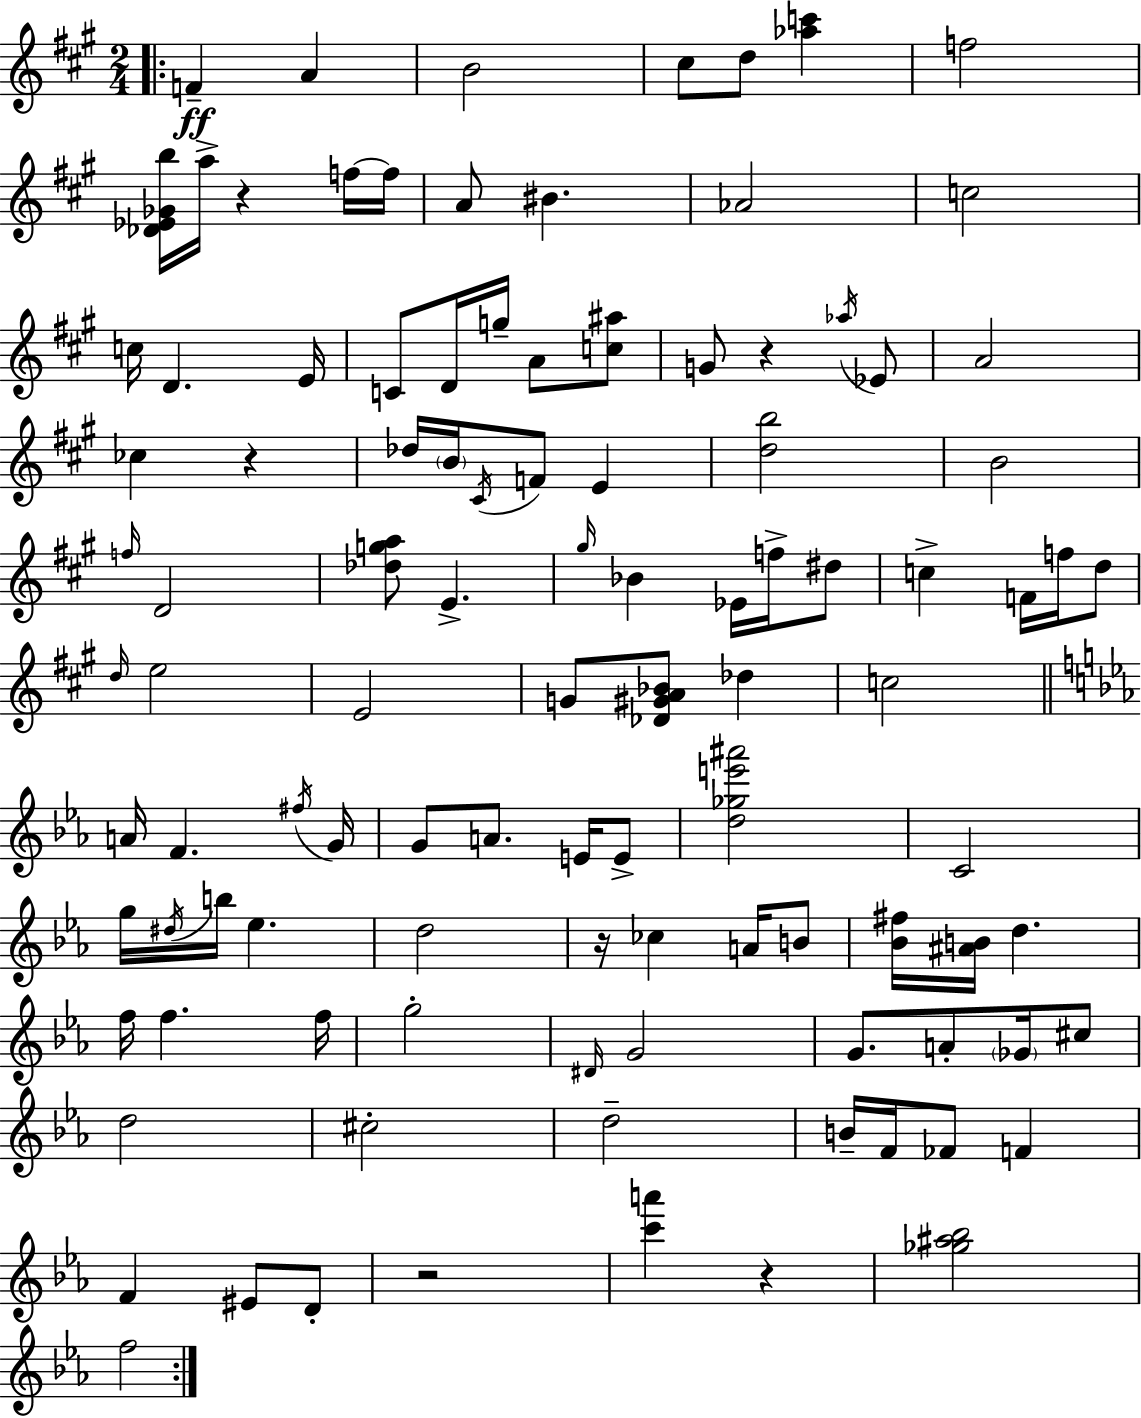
{
  \clef treble
  \numericTimeSignature
  \time 2/4
  \key a \major
  \repeat volta 2 { \bar ".|:" f'4--\ff a'4 | b'2 | cis''8 d''8 <aes'' c'''>4 | f''2 | \break <des' ees' ges' b''>16 a''16-> r4 f''16~ f''16 | a'8 bis'4. | aes'2 | c''2 | \break c''16 d'4. e'16 | c'8 d'16 g''16-- a'8 <c'' ais''>8 | g'8 r4 \acciaccatura { aes''16 } ees'8 | a'2 | \break ces''4 r4 | des''16 \parenthesize b'16 \acciaccatura { cis'16 } f'8 e'4 | <d'' b''>2 | b'2 | \break \grace { f''16 } d'2 | <des'' g'' a''>8 e'4.-> | \grace { gis''16 } bes'4 ees'16 f''16-> dis''8 | c''4-> f'16 f''16 d''8 | \break \grace { d''16 } e''2 | e'2 | g'8 <des' gis' a' bes'>8 des''4 | c''2 | \break \bar "||" \break \key c \minor a'16 f'4. \acciaccatura { fis''16 } g'16 | g'8 a'8. e'16 e'8-> | <d'' ges'' e''' ais'''>2 | c'2 | \break g''16 \acciaccatura { dis''16 } b''16 ees''4. | d''2 | r16 ces''4 a'16 b'8 | <bes' fis''>16 <ais' b'>16 d''4. | \break f''16 f''4. f''16 | g''2-. | \grace { dis'16 } g'2 | g'8. a'8-. \parenthesize ges'16 cis''8 | \break d''2 | cis''2-. | d''2-- | b'16-- f'16 fes'8 f'4 | \break f'4 eis'8 d'8-. | r2 | <c''' a'''>4 r4 | <ges'' ais'' bes''>2 | \break f''2 | }
}